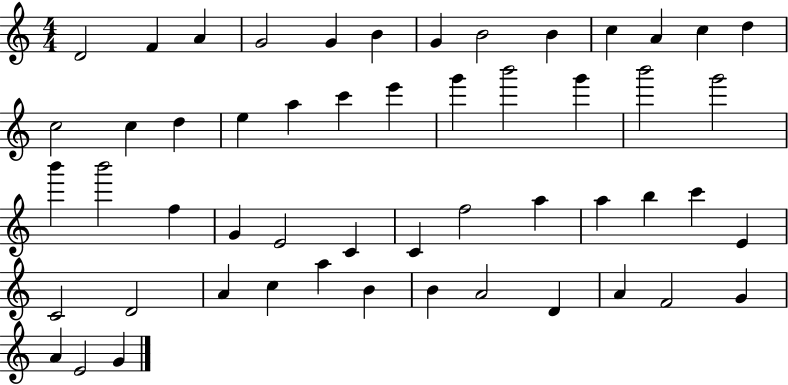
X:1
T:
M:4/4
L:1/8
K:C
D4 F2 A2 | G4 G2 B2 | G2 B4 B2 | c2 A2 c2 d2 |
c4 c2 d2 | e2 a2 c'2 e'2 | g'2 b'4 g'2 | b'4 g'4 |
b'2 b'4 f2 | G2 E4 C2 | C2 f4 a2 | a2 b2 c'2 E2 |
C4 D4 | A2 c2 a2 B2 | B2 A4 D2 | A2 F4 G2 |
A2 E4 G2 |]